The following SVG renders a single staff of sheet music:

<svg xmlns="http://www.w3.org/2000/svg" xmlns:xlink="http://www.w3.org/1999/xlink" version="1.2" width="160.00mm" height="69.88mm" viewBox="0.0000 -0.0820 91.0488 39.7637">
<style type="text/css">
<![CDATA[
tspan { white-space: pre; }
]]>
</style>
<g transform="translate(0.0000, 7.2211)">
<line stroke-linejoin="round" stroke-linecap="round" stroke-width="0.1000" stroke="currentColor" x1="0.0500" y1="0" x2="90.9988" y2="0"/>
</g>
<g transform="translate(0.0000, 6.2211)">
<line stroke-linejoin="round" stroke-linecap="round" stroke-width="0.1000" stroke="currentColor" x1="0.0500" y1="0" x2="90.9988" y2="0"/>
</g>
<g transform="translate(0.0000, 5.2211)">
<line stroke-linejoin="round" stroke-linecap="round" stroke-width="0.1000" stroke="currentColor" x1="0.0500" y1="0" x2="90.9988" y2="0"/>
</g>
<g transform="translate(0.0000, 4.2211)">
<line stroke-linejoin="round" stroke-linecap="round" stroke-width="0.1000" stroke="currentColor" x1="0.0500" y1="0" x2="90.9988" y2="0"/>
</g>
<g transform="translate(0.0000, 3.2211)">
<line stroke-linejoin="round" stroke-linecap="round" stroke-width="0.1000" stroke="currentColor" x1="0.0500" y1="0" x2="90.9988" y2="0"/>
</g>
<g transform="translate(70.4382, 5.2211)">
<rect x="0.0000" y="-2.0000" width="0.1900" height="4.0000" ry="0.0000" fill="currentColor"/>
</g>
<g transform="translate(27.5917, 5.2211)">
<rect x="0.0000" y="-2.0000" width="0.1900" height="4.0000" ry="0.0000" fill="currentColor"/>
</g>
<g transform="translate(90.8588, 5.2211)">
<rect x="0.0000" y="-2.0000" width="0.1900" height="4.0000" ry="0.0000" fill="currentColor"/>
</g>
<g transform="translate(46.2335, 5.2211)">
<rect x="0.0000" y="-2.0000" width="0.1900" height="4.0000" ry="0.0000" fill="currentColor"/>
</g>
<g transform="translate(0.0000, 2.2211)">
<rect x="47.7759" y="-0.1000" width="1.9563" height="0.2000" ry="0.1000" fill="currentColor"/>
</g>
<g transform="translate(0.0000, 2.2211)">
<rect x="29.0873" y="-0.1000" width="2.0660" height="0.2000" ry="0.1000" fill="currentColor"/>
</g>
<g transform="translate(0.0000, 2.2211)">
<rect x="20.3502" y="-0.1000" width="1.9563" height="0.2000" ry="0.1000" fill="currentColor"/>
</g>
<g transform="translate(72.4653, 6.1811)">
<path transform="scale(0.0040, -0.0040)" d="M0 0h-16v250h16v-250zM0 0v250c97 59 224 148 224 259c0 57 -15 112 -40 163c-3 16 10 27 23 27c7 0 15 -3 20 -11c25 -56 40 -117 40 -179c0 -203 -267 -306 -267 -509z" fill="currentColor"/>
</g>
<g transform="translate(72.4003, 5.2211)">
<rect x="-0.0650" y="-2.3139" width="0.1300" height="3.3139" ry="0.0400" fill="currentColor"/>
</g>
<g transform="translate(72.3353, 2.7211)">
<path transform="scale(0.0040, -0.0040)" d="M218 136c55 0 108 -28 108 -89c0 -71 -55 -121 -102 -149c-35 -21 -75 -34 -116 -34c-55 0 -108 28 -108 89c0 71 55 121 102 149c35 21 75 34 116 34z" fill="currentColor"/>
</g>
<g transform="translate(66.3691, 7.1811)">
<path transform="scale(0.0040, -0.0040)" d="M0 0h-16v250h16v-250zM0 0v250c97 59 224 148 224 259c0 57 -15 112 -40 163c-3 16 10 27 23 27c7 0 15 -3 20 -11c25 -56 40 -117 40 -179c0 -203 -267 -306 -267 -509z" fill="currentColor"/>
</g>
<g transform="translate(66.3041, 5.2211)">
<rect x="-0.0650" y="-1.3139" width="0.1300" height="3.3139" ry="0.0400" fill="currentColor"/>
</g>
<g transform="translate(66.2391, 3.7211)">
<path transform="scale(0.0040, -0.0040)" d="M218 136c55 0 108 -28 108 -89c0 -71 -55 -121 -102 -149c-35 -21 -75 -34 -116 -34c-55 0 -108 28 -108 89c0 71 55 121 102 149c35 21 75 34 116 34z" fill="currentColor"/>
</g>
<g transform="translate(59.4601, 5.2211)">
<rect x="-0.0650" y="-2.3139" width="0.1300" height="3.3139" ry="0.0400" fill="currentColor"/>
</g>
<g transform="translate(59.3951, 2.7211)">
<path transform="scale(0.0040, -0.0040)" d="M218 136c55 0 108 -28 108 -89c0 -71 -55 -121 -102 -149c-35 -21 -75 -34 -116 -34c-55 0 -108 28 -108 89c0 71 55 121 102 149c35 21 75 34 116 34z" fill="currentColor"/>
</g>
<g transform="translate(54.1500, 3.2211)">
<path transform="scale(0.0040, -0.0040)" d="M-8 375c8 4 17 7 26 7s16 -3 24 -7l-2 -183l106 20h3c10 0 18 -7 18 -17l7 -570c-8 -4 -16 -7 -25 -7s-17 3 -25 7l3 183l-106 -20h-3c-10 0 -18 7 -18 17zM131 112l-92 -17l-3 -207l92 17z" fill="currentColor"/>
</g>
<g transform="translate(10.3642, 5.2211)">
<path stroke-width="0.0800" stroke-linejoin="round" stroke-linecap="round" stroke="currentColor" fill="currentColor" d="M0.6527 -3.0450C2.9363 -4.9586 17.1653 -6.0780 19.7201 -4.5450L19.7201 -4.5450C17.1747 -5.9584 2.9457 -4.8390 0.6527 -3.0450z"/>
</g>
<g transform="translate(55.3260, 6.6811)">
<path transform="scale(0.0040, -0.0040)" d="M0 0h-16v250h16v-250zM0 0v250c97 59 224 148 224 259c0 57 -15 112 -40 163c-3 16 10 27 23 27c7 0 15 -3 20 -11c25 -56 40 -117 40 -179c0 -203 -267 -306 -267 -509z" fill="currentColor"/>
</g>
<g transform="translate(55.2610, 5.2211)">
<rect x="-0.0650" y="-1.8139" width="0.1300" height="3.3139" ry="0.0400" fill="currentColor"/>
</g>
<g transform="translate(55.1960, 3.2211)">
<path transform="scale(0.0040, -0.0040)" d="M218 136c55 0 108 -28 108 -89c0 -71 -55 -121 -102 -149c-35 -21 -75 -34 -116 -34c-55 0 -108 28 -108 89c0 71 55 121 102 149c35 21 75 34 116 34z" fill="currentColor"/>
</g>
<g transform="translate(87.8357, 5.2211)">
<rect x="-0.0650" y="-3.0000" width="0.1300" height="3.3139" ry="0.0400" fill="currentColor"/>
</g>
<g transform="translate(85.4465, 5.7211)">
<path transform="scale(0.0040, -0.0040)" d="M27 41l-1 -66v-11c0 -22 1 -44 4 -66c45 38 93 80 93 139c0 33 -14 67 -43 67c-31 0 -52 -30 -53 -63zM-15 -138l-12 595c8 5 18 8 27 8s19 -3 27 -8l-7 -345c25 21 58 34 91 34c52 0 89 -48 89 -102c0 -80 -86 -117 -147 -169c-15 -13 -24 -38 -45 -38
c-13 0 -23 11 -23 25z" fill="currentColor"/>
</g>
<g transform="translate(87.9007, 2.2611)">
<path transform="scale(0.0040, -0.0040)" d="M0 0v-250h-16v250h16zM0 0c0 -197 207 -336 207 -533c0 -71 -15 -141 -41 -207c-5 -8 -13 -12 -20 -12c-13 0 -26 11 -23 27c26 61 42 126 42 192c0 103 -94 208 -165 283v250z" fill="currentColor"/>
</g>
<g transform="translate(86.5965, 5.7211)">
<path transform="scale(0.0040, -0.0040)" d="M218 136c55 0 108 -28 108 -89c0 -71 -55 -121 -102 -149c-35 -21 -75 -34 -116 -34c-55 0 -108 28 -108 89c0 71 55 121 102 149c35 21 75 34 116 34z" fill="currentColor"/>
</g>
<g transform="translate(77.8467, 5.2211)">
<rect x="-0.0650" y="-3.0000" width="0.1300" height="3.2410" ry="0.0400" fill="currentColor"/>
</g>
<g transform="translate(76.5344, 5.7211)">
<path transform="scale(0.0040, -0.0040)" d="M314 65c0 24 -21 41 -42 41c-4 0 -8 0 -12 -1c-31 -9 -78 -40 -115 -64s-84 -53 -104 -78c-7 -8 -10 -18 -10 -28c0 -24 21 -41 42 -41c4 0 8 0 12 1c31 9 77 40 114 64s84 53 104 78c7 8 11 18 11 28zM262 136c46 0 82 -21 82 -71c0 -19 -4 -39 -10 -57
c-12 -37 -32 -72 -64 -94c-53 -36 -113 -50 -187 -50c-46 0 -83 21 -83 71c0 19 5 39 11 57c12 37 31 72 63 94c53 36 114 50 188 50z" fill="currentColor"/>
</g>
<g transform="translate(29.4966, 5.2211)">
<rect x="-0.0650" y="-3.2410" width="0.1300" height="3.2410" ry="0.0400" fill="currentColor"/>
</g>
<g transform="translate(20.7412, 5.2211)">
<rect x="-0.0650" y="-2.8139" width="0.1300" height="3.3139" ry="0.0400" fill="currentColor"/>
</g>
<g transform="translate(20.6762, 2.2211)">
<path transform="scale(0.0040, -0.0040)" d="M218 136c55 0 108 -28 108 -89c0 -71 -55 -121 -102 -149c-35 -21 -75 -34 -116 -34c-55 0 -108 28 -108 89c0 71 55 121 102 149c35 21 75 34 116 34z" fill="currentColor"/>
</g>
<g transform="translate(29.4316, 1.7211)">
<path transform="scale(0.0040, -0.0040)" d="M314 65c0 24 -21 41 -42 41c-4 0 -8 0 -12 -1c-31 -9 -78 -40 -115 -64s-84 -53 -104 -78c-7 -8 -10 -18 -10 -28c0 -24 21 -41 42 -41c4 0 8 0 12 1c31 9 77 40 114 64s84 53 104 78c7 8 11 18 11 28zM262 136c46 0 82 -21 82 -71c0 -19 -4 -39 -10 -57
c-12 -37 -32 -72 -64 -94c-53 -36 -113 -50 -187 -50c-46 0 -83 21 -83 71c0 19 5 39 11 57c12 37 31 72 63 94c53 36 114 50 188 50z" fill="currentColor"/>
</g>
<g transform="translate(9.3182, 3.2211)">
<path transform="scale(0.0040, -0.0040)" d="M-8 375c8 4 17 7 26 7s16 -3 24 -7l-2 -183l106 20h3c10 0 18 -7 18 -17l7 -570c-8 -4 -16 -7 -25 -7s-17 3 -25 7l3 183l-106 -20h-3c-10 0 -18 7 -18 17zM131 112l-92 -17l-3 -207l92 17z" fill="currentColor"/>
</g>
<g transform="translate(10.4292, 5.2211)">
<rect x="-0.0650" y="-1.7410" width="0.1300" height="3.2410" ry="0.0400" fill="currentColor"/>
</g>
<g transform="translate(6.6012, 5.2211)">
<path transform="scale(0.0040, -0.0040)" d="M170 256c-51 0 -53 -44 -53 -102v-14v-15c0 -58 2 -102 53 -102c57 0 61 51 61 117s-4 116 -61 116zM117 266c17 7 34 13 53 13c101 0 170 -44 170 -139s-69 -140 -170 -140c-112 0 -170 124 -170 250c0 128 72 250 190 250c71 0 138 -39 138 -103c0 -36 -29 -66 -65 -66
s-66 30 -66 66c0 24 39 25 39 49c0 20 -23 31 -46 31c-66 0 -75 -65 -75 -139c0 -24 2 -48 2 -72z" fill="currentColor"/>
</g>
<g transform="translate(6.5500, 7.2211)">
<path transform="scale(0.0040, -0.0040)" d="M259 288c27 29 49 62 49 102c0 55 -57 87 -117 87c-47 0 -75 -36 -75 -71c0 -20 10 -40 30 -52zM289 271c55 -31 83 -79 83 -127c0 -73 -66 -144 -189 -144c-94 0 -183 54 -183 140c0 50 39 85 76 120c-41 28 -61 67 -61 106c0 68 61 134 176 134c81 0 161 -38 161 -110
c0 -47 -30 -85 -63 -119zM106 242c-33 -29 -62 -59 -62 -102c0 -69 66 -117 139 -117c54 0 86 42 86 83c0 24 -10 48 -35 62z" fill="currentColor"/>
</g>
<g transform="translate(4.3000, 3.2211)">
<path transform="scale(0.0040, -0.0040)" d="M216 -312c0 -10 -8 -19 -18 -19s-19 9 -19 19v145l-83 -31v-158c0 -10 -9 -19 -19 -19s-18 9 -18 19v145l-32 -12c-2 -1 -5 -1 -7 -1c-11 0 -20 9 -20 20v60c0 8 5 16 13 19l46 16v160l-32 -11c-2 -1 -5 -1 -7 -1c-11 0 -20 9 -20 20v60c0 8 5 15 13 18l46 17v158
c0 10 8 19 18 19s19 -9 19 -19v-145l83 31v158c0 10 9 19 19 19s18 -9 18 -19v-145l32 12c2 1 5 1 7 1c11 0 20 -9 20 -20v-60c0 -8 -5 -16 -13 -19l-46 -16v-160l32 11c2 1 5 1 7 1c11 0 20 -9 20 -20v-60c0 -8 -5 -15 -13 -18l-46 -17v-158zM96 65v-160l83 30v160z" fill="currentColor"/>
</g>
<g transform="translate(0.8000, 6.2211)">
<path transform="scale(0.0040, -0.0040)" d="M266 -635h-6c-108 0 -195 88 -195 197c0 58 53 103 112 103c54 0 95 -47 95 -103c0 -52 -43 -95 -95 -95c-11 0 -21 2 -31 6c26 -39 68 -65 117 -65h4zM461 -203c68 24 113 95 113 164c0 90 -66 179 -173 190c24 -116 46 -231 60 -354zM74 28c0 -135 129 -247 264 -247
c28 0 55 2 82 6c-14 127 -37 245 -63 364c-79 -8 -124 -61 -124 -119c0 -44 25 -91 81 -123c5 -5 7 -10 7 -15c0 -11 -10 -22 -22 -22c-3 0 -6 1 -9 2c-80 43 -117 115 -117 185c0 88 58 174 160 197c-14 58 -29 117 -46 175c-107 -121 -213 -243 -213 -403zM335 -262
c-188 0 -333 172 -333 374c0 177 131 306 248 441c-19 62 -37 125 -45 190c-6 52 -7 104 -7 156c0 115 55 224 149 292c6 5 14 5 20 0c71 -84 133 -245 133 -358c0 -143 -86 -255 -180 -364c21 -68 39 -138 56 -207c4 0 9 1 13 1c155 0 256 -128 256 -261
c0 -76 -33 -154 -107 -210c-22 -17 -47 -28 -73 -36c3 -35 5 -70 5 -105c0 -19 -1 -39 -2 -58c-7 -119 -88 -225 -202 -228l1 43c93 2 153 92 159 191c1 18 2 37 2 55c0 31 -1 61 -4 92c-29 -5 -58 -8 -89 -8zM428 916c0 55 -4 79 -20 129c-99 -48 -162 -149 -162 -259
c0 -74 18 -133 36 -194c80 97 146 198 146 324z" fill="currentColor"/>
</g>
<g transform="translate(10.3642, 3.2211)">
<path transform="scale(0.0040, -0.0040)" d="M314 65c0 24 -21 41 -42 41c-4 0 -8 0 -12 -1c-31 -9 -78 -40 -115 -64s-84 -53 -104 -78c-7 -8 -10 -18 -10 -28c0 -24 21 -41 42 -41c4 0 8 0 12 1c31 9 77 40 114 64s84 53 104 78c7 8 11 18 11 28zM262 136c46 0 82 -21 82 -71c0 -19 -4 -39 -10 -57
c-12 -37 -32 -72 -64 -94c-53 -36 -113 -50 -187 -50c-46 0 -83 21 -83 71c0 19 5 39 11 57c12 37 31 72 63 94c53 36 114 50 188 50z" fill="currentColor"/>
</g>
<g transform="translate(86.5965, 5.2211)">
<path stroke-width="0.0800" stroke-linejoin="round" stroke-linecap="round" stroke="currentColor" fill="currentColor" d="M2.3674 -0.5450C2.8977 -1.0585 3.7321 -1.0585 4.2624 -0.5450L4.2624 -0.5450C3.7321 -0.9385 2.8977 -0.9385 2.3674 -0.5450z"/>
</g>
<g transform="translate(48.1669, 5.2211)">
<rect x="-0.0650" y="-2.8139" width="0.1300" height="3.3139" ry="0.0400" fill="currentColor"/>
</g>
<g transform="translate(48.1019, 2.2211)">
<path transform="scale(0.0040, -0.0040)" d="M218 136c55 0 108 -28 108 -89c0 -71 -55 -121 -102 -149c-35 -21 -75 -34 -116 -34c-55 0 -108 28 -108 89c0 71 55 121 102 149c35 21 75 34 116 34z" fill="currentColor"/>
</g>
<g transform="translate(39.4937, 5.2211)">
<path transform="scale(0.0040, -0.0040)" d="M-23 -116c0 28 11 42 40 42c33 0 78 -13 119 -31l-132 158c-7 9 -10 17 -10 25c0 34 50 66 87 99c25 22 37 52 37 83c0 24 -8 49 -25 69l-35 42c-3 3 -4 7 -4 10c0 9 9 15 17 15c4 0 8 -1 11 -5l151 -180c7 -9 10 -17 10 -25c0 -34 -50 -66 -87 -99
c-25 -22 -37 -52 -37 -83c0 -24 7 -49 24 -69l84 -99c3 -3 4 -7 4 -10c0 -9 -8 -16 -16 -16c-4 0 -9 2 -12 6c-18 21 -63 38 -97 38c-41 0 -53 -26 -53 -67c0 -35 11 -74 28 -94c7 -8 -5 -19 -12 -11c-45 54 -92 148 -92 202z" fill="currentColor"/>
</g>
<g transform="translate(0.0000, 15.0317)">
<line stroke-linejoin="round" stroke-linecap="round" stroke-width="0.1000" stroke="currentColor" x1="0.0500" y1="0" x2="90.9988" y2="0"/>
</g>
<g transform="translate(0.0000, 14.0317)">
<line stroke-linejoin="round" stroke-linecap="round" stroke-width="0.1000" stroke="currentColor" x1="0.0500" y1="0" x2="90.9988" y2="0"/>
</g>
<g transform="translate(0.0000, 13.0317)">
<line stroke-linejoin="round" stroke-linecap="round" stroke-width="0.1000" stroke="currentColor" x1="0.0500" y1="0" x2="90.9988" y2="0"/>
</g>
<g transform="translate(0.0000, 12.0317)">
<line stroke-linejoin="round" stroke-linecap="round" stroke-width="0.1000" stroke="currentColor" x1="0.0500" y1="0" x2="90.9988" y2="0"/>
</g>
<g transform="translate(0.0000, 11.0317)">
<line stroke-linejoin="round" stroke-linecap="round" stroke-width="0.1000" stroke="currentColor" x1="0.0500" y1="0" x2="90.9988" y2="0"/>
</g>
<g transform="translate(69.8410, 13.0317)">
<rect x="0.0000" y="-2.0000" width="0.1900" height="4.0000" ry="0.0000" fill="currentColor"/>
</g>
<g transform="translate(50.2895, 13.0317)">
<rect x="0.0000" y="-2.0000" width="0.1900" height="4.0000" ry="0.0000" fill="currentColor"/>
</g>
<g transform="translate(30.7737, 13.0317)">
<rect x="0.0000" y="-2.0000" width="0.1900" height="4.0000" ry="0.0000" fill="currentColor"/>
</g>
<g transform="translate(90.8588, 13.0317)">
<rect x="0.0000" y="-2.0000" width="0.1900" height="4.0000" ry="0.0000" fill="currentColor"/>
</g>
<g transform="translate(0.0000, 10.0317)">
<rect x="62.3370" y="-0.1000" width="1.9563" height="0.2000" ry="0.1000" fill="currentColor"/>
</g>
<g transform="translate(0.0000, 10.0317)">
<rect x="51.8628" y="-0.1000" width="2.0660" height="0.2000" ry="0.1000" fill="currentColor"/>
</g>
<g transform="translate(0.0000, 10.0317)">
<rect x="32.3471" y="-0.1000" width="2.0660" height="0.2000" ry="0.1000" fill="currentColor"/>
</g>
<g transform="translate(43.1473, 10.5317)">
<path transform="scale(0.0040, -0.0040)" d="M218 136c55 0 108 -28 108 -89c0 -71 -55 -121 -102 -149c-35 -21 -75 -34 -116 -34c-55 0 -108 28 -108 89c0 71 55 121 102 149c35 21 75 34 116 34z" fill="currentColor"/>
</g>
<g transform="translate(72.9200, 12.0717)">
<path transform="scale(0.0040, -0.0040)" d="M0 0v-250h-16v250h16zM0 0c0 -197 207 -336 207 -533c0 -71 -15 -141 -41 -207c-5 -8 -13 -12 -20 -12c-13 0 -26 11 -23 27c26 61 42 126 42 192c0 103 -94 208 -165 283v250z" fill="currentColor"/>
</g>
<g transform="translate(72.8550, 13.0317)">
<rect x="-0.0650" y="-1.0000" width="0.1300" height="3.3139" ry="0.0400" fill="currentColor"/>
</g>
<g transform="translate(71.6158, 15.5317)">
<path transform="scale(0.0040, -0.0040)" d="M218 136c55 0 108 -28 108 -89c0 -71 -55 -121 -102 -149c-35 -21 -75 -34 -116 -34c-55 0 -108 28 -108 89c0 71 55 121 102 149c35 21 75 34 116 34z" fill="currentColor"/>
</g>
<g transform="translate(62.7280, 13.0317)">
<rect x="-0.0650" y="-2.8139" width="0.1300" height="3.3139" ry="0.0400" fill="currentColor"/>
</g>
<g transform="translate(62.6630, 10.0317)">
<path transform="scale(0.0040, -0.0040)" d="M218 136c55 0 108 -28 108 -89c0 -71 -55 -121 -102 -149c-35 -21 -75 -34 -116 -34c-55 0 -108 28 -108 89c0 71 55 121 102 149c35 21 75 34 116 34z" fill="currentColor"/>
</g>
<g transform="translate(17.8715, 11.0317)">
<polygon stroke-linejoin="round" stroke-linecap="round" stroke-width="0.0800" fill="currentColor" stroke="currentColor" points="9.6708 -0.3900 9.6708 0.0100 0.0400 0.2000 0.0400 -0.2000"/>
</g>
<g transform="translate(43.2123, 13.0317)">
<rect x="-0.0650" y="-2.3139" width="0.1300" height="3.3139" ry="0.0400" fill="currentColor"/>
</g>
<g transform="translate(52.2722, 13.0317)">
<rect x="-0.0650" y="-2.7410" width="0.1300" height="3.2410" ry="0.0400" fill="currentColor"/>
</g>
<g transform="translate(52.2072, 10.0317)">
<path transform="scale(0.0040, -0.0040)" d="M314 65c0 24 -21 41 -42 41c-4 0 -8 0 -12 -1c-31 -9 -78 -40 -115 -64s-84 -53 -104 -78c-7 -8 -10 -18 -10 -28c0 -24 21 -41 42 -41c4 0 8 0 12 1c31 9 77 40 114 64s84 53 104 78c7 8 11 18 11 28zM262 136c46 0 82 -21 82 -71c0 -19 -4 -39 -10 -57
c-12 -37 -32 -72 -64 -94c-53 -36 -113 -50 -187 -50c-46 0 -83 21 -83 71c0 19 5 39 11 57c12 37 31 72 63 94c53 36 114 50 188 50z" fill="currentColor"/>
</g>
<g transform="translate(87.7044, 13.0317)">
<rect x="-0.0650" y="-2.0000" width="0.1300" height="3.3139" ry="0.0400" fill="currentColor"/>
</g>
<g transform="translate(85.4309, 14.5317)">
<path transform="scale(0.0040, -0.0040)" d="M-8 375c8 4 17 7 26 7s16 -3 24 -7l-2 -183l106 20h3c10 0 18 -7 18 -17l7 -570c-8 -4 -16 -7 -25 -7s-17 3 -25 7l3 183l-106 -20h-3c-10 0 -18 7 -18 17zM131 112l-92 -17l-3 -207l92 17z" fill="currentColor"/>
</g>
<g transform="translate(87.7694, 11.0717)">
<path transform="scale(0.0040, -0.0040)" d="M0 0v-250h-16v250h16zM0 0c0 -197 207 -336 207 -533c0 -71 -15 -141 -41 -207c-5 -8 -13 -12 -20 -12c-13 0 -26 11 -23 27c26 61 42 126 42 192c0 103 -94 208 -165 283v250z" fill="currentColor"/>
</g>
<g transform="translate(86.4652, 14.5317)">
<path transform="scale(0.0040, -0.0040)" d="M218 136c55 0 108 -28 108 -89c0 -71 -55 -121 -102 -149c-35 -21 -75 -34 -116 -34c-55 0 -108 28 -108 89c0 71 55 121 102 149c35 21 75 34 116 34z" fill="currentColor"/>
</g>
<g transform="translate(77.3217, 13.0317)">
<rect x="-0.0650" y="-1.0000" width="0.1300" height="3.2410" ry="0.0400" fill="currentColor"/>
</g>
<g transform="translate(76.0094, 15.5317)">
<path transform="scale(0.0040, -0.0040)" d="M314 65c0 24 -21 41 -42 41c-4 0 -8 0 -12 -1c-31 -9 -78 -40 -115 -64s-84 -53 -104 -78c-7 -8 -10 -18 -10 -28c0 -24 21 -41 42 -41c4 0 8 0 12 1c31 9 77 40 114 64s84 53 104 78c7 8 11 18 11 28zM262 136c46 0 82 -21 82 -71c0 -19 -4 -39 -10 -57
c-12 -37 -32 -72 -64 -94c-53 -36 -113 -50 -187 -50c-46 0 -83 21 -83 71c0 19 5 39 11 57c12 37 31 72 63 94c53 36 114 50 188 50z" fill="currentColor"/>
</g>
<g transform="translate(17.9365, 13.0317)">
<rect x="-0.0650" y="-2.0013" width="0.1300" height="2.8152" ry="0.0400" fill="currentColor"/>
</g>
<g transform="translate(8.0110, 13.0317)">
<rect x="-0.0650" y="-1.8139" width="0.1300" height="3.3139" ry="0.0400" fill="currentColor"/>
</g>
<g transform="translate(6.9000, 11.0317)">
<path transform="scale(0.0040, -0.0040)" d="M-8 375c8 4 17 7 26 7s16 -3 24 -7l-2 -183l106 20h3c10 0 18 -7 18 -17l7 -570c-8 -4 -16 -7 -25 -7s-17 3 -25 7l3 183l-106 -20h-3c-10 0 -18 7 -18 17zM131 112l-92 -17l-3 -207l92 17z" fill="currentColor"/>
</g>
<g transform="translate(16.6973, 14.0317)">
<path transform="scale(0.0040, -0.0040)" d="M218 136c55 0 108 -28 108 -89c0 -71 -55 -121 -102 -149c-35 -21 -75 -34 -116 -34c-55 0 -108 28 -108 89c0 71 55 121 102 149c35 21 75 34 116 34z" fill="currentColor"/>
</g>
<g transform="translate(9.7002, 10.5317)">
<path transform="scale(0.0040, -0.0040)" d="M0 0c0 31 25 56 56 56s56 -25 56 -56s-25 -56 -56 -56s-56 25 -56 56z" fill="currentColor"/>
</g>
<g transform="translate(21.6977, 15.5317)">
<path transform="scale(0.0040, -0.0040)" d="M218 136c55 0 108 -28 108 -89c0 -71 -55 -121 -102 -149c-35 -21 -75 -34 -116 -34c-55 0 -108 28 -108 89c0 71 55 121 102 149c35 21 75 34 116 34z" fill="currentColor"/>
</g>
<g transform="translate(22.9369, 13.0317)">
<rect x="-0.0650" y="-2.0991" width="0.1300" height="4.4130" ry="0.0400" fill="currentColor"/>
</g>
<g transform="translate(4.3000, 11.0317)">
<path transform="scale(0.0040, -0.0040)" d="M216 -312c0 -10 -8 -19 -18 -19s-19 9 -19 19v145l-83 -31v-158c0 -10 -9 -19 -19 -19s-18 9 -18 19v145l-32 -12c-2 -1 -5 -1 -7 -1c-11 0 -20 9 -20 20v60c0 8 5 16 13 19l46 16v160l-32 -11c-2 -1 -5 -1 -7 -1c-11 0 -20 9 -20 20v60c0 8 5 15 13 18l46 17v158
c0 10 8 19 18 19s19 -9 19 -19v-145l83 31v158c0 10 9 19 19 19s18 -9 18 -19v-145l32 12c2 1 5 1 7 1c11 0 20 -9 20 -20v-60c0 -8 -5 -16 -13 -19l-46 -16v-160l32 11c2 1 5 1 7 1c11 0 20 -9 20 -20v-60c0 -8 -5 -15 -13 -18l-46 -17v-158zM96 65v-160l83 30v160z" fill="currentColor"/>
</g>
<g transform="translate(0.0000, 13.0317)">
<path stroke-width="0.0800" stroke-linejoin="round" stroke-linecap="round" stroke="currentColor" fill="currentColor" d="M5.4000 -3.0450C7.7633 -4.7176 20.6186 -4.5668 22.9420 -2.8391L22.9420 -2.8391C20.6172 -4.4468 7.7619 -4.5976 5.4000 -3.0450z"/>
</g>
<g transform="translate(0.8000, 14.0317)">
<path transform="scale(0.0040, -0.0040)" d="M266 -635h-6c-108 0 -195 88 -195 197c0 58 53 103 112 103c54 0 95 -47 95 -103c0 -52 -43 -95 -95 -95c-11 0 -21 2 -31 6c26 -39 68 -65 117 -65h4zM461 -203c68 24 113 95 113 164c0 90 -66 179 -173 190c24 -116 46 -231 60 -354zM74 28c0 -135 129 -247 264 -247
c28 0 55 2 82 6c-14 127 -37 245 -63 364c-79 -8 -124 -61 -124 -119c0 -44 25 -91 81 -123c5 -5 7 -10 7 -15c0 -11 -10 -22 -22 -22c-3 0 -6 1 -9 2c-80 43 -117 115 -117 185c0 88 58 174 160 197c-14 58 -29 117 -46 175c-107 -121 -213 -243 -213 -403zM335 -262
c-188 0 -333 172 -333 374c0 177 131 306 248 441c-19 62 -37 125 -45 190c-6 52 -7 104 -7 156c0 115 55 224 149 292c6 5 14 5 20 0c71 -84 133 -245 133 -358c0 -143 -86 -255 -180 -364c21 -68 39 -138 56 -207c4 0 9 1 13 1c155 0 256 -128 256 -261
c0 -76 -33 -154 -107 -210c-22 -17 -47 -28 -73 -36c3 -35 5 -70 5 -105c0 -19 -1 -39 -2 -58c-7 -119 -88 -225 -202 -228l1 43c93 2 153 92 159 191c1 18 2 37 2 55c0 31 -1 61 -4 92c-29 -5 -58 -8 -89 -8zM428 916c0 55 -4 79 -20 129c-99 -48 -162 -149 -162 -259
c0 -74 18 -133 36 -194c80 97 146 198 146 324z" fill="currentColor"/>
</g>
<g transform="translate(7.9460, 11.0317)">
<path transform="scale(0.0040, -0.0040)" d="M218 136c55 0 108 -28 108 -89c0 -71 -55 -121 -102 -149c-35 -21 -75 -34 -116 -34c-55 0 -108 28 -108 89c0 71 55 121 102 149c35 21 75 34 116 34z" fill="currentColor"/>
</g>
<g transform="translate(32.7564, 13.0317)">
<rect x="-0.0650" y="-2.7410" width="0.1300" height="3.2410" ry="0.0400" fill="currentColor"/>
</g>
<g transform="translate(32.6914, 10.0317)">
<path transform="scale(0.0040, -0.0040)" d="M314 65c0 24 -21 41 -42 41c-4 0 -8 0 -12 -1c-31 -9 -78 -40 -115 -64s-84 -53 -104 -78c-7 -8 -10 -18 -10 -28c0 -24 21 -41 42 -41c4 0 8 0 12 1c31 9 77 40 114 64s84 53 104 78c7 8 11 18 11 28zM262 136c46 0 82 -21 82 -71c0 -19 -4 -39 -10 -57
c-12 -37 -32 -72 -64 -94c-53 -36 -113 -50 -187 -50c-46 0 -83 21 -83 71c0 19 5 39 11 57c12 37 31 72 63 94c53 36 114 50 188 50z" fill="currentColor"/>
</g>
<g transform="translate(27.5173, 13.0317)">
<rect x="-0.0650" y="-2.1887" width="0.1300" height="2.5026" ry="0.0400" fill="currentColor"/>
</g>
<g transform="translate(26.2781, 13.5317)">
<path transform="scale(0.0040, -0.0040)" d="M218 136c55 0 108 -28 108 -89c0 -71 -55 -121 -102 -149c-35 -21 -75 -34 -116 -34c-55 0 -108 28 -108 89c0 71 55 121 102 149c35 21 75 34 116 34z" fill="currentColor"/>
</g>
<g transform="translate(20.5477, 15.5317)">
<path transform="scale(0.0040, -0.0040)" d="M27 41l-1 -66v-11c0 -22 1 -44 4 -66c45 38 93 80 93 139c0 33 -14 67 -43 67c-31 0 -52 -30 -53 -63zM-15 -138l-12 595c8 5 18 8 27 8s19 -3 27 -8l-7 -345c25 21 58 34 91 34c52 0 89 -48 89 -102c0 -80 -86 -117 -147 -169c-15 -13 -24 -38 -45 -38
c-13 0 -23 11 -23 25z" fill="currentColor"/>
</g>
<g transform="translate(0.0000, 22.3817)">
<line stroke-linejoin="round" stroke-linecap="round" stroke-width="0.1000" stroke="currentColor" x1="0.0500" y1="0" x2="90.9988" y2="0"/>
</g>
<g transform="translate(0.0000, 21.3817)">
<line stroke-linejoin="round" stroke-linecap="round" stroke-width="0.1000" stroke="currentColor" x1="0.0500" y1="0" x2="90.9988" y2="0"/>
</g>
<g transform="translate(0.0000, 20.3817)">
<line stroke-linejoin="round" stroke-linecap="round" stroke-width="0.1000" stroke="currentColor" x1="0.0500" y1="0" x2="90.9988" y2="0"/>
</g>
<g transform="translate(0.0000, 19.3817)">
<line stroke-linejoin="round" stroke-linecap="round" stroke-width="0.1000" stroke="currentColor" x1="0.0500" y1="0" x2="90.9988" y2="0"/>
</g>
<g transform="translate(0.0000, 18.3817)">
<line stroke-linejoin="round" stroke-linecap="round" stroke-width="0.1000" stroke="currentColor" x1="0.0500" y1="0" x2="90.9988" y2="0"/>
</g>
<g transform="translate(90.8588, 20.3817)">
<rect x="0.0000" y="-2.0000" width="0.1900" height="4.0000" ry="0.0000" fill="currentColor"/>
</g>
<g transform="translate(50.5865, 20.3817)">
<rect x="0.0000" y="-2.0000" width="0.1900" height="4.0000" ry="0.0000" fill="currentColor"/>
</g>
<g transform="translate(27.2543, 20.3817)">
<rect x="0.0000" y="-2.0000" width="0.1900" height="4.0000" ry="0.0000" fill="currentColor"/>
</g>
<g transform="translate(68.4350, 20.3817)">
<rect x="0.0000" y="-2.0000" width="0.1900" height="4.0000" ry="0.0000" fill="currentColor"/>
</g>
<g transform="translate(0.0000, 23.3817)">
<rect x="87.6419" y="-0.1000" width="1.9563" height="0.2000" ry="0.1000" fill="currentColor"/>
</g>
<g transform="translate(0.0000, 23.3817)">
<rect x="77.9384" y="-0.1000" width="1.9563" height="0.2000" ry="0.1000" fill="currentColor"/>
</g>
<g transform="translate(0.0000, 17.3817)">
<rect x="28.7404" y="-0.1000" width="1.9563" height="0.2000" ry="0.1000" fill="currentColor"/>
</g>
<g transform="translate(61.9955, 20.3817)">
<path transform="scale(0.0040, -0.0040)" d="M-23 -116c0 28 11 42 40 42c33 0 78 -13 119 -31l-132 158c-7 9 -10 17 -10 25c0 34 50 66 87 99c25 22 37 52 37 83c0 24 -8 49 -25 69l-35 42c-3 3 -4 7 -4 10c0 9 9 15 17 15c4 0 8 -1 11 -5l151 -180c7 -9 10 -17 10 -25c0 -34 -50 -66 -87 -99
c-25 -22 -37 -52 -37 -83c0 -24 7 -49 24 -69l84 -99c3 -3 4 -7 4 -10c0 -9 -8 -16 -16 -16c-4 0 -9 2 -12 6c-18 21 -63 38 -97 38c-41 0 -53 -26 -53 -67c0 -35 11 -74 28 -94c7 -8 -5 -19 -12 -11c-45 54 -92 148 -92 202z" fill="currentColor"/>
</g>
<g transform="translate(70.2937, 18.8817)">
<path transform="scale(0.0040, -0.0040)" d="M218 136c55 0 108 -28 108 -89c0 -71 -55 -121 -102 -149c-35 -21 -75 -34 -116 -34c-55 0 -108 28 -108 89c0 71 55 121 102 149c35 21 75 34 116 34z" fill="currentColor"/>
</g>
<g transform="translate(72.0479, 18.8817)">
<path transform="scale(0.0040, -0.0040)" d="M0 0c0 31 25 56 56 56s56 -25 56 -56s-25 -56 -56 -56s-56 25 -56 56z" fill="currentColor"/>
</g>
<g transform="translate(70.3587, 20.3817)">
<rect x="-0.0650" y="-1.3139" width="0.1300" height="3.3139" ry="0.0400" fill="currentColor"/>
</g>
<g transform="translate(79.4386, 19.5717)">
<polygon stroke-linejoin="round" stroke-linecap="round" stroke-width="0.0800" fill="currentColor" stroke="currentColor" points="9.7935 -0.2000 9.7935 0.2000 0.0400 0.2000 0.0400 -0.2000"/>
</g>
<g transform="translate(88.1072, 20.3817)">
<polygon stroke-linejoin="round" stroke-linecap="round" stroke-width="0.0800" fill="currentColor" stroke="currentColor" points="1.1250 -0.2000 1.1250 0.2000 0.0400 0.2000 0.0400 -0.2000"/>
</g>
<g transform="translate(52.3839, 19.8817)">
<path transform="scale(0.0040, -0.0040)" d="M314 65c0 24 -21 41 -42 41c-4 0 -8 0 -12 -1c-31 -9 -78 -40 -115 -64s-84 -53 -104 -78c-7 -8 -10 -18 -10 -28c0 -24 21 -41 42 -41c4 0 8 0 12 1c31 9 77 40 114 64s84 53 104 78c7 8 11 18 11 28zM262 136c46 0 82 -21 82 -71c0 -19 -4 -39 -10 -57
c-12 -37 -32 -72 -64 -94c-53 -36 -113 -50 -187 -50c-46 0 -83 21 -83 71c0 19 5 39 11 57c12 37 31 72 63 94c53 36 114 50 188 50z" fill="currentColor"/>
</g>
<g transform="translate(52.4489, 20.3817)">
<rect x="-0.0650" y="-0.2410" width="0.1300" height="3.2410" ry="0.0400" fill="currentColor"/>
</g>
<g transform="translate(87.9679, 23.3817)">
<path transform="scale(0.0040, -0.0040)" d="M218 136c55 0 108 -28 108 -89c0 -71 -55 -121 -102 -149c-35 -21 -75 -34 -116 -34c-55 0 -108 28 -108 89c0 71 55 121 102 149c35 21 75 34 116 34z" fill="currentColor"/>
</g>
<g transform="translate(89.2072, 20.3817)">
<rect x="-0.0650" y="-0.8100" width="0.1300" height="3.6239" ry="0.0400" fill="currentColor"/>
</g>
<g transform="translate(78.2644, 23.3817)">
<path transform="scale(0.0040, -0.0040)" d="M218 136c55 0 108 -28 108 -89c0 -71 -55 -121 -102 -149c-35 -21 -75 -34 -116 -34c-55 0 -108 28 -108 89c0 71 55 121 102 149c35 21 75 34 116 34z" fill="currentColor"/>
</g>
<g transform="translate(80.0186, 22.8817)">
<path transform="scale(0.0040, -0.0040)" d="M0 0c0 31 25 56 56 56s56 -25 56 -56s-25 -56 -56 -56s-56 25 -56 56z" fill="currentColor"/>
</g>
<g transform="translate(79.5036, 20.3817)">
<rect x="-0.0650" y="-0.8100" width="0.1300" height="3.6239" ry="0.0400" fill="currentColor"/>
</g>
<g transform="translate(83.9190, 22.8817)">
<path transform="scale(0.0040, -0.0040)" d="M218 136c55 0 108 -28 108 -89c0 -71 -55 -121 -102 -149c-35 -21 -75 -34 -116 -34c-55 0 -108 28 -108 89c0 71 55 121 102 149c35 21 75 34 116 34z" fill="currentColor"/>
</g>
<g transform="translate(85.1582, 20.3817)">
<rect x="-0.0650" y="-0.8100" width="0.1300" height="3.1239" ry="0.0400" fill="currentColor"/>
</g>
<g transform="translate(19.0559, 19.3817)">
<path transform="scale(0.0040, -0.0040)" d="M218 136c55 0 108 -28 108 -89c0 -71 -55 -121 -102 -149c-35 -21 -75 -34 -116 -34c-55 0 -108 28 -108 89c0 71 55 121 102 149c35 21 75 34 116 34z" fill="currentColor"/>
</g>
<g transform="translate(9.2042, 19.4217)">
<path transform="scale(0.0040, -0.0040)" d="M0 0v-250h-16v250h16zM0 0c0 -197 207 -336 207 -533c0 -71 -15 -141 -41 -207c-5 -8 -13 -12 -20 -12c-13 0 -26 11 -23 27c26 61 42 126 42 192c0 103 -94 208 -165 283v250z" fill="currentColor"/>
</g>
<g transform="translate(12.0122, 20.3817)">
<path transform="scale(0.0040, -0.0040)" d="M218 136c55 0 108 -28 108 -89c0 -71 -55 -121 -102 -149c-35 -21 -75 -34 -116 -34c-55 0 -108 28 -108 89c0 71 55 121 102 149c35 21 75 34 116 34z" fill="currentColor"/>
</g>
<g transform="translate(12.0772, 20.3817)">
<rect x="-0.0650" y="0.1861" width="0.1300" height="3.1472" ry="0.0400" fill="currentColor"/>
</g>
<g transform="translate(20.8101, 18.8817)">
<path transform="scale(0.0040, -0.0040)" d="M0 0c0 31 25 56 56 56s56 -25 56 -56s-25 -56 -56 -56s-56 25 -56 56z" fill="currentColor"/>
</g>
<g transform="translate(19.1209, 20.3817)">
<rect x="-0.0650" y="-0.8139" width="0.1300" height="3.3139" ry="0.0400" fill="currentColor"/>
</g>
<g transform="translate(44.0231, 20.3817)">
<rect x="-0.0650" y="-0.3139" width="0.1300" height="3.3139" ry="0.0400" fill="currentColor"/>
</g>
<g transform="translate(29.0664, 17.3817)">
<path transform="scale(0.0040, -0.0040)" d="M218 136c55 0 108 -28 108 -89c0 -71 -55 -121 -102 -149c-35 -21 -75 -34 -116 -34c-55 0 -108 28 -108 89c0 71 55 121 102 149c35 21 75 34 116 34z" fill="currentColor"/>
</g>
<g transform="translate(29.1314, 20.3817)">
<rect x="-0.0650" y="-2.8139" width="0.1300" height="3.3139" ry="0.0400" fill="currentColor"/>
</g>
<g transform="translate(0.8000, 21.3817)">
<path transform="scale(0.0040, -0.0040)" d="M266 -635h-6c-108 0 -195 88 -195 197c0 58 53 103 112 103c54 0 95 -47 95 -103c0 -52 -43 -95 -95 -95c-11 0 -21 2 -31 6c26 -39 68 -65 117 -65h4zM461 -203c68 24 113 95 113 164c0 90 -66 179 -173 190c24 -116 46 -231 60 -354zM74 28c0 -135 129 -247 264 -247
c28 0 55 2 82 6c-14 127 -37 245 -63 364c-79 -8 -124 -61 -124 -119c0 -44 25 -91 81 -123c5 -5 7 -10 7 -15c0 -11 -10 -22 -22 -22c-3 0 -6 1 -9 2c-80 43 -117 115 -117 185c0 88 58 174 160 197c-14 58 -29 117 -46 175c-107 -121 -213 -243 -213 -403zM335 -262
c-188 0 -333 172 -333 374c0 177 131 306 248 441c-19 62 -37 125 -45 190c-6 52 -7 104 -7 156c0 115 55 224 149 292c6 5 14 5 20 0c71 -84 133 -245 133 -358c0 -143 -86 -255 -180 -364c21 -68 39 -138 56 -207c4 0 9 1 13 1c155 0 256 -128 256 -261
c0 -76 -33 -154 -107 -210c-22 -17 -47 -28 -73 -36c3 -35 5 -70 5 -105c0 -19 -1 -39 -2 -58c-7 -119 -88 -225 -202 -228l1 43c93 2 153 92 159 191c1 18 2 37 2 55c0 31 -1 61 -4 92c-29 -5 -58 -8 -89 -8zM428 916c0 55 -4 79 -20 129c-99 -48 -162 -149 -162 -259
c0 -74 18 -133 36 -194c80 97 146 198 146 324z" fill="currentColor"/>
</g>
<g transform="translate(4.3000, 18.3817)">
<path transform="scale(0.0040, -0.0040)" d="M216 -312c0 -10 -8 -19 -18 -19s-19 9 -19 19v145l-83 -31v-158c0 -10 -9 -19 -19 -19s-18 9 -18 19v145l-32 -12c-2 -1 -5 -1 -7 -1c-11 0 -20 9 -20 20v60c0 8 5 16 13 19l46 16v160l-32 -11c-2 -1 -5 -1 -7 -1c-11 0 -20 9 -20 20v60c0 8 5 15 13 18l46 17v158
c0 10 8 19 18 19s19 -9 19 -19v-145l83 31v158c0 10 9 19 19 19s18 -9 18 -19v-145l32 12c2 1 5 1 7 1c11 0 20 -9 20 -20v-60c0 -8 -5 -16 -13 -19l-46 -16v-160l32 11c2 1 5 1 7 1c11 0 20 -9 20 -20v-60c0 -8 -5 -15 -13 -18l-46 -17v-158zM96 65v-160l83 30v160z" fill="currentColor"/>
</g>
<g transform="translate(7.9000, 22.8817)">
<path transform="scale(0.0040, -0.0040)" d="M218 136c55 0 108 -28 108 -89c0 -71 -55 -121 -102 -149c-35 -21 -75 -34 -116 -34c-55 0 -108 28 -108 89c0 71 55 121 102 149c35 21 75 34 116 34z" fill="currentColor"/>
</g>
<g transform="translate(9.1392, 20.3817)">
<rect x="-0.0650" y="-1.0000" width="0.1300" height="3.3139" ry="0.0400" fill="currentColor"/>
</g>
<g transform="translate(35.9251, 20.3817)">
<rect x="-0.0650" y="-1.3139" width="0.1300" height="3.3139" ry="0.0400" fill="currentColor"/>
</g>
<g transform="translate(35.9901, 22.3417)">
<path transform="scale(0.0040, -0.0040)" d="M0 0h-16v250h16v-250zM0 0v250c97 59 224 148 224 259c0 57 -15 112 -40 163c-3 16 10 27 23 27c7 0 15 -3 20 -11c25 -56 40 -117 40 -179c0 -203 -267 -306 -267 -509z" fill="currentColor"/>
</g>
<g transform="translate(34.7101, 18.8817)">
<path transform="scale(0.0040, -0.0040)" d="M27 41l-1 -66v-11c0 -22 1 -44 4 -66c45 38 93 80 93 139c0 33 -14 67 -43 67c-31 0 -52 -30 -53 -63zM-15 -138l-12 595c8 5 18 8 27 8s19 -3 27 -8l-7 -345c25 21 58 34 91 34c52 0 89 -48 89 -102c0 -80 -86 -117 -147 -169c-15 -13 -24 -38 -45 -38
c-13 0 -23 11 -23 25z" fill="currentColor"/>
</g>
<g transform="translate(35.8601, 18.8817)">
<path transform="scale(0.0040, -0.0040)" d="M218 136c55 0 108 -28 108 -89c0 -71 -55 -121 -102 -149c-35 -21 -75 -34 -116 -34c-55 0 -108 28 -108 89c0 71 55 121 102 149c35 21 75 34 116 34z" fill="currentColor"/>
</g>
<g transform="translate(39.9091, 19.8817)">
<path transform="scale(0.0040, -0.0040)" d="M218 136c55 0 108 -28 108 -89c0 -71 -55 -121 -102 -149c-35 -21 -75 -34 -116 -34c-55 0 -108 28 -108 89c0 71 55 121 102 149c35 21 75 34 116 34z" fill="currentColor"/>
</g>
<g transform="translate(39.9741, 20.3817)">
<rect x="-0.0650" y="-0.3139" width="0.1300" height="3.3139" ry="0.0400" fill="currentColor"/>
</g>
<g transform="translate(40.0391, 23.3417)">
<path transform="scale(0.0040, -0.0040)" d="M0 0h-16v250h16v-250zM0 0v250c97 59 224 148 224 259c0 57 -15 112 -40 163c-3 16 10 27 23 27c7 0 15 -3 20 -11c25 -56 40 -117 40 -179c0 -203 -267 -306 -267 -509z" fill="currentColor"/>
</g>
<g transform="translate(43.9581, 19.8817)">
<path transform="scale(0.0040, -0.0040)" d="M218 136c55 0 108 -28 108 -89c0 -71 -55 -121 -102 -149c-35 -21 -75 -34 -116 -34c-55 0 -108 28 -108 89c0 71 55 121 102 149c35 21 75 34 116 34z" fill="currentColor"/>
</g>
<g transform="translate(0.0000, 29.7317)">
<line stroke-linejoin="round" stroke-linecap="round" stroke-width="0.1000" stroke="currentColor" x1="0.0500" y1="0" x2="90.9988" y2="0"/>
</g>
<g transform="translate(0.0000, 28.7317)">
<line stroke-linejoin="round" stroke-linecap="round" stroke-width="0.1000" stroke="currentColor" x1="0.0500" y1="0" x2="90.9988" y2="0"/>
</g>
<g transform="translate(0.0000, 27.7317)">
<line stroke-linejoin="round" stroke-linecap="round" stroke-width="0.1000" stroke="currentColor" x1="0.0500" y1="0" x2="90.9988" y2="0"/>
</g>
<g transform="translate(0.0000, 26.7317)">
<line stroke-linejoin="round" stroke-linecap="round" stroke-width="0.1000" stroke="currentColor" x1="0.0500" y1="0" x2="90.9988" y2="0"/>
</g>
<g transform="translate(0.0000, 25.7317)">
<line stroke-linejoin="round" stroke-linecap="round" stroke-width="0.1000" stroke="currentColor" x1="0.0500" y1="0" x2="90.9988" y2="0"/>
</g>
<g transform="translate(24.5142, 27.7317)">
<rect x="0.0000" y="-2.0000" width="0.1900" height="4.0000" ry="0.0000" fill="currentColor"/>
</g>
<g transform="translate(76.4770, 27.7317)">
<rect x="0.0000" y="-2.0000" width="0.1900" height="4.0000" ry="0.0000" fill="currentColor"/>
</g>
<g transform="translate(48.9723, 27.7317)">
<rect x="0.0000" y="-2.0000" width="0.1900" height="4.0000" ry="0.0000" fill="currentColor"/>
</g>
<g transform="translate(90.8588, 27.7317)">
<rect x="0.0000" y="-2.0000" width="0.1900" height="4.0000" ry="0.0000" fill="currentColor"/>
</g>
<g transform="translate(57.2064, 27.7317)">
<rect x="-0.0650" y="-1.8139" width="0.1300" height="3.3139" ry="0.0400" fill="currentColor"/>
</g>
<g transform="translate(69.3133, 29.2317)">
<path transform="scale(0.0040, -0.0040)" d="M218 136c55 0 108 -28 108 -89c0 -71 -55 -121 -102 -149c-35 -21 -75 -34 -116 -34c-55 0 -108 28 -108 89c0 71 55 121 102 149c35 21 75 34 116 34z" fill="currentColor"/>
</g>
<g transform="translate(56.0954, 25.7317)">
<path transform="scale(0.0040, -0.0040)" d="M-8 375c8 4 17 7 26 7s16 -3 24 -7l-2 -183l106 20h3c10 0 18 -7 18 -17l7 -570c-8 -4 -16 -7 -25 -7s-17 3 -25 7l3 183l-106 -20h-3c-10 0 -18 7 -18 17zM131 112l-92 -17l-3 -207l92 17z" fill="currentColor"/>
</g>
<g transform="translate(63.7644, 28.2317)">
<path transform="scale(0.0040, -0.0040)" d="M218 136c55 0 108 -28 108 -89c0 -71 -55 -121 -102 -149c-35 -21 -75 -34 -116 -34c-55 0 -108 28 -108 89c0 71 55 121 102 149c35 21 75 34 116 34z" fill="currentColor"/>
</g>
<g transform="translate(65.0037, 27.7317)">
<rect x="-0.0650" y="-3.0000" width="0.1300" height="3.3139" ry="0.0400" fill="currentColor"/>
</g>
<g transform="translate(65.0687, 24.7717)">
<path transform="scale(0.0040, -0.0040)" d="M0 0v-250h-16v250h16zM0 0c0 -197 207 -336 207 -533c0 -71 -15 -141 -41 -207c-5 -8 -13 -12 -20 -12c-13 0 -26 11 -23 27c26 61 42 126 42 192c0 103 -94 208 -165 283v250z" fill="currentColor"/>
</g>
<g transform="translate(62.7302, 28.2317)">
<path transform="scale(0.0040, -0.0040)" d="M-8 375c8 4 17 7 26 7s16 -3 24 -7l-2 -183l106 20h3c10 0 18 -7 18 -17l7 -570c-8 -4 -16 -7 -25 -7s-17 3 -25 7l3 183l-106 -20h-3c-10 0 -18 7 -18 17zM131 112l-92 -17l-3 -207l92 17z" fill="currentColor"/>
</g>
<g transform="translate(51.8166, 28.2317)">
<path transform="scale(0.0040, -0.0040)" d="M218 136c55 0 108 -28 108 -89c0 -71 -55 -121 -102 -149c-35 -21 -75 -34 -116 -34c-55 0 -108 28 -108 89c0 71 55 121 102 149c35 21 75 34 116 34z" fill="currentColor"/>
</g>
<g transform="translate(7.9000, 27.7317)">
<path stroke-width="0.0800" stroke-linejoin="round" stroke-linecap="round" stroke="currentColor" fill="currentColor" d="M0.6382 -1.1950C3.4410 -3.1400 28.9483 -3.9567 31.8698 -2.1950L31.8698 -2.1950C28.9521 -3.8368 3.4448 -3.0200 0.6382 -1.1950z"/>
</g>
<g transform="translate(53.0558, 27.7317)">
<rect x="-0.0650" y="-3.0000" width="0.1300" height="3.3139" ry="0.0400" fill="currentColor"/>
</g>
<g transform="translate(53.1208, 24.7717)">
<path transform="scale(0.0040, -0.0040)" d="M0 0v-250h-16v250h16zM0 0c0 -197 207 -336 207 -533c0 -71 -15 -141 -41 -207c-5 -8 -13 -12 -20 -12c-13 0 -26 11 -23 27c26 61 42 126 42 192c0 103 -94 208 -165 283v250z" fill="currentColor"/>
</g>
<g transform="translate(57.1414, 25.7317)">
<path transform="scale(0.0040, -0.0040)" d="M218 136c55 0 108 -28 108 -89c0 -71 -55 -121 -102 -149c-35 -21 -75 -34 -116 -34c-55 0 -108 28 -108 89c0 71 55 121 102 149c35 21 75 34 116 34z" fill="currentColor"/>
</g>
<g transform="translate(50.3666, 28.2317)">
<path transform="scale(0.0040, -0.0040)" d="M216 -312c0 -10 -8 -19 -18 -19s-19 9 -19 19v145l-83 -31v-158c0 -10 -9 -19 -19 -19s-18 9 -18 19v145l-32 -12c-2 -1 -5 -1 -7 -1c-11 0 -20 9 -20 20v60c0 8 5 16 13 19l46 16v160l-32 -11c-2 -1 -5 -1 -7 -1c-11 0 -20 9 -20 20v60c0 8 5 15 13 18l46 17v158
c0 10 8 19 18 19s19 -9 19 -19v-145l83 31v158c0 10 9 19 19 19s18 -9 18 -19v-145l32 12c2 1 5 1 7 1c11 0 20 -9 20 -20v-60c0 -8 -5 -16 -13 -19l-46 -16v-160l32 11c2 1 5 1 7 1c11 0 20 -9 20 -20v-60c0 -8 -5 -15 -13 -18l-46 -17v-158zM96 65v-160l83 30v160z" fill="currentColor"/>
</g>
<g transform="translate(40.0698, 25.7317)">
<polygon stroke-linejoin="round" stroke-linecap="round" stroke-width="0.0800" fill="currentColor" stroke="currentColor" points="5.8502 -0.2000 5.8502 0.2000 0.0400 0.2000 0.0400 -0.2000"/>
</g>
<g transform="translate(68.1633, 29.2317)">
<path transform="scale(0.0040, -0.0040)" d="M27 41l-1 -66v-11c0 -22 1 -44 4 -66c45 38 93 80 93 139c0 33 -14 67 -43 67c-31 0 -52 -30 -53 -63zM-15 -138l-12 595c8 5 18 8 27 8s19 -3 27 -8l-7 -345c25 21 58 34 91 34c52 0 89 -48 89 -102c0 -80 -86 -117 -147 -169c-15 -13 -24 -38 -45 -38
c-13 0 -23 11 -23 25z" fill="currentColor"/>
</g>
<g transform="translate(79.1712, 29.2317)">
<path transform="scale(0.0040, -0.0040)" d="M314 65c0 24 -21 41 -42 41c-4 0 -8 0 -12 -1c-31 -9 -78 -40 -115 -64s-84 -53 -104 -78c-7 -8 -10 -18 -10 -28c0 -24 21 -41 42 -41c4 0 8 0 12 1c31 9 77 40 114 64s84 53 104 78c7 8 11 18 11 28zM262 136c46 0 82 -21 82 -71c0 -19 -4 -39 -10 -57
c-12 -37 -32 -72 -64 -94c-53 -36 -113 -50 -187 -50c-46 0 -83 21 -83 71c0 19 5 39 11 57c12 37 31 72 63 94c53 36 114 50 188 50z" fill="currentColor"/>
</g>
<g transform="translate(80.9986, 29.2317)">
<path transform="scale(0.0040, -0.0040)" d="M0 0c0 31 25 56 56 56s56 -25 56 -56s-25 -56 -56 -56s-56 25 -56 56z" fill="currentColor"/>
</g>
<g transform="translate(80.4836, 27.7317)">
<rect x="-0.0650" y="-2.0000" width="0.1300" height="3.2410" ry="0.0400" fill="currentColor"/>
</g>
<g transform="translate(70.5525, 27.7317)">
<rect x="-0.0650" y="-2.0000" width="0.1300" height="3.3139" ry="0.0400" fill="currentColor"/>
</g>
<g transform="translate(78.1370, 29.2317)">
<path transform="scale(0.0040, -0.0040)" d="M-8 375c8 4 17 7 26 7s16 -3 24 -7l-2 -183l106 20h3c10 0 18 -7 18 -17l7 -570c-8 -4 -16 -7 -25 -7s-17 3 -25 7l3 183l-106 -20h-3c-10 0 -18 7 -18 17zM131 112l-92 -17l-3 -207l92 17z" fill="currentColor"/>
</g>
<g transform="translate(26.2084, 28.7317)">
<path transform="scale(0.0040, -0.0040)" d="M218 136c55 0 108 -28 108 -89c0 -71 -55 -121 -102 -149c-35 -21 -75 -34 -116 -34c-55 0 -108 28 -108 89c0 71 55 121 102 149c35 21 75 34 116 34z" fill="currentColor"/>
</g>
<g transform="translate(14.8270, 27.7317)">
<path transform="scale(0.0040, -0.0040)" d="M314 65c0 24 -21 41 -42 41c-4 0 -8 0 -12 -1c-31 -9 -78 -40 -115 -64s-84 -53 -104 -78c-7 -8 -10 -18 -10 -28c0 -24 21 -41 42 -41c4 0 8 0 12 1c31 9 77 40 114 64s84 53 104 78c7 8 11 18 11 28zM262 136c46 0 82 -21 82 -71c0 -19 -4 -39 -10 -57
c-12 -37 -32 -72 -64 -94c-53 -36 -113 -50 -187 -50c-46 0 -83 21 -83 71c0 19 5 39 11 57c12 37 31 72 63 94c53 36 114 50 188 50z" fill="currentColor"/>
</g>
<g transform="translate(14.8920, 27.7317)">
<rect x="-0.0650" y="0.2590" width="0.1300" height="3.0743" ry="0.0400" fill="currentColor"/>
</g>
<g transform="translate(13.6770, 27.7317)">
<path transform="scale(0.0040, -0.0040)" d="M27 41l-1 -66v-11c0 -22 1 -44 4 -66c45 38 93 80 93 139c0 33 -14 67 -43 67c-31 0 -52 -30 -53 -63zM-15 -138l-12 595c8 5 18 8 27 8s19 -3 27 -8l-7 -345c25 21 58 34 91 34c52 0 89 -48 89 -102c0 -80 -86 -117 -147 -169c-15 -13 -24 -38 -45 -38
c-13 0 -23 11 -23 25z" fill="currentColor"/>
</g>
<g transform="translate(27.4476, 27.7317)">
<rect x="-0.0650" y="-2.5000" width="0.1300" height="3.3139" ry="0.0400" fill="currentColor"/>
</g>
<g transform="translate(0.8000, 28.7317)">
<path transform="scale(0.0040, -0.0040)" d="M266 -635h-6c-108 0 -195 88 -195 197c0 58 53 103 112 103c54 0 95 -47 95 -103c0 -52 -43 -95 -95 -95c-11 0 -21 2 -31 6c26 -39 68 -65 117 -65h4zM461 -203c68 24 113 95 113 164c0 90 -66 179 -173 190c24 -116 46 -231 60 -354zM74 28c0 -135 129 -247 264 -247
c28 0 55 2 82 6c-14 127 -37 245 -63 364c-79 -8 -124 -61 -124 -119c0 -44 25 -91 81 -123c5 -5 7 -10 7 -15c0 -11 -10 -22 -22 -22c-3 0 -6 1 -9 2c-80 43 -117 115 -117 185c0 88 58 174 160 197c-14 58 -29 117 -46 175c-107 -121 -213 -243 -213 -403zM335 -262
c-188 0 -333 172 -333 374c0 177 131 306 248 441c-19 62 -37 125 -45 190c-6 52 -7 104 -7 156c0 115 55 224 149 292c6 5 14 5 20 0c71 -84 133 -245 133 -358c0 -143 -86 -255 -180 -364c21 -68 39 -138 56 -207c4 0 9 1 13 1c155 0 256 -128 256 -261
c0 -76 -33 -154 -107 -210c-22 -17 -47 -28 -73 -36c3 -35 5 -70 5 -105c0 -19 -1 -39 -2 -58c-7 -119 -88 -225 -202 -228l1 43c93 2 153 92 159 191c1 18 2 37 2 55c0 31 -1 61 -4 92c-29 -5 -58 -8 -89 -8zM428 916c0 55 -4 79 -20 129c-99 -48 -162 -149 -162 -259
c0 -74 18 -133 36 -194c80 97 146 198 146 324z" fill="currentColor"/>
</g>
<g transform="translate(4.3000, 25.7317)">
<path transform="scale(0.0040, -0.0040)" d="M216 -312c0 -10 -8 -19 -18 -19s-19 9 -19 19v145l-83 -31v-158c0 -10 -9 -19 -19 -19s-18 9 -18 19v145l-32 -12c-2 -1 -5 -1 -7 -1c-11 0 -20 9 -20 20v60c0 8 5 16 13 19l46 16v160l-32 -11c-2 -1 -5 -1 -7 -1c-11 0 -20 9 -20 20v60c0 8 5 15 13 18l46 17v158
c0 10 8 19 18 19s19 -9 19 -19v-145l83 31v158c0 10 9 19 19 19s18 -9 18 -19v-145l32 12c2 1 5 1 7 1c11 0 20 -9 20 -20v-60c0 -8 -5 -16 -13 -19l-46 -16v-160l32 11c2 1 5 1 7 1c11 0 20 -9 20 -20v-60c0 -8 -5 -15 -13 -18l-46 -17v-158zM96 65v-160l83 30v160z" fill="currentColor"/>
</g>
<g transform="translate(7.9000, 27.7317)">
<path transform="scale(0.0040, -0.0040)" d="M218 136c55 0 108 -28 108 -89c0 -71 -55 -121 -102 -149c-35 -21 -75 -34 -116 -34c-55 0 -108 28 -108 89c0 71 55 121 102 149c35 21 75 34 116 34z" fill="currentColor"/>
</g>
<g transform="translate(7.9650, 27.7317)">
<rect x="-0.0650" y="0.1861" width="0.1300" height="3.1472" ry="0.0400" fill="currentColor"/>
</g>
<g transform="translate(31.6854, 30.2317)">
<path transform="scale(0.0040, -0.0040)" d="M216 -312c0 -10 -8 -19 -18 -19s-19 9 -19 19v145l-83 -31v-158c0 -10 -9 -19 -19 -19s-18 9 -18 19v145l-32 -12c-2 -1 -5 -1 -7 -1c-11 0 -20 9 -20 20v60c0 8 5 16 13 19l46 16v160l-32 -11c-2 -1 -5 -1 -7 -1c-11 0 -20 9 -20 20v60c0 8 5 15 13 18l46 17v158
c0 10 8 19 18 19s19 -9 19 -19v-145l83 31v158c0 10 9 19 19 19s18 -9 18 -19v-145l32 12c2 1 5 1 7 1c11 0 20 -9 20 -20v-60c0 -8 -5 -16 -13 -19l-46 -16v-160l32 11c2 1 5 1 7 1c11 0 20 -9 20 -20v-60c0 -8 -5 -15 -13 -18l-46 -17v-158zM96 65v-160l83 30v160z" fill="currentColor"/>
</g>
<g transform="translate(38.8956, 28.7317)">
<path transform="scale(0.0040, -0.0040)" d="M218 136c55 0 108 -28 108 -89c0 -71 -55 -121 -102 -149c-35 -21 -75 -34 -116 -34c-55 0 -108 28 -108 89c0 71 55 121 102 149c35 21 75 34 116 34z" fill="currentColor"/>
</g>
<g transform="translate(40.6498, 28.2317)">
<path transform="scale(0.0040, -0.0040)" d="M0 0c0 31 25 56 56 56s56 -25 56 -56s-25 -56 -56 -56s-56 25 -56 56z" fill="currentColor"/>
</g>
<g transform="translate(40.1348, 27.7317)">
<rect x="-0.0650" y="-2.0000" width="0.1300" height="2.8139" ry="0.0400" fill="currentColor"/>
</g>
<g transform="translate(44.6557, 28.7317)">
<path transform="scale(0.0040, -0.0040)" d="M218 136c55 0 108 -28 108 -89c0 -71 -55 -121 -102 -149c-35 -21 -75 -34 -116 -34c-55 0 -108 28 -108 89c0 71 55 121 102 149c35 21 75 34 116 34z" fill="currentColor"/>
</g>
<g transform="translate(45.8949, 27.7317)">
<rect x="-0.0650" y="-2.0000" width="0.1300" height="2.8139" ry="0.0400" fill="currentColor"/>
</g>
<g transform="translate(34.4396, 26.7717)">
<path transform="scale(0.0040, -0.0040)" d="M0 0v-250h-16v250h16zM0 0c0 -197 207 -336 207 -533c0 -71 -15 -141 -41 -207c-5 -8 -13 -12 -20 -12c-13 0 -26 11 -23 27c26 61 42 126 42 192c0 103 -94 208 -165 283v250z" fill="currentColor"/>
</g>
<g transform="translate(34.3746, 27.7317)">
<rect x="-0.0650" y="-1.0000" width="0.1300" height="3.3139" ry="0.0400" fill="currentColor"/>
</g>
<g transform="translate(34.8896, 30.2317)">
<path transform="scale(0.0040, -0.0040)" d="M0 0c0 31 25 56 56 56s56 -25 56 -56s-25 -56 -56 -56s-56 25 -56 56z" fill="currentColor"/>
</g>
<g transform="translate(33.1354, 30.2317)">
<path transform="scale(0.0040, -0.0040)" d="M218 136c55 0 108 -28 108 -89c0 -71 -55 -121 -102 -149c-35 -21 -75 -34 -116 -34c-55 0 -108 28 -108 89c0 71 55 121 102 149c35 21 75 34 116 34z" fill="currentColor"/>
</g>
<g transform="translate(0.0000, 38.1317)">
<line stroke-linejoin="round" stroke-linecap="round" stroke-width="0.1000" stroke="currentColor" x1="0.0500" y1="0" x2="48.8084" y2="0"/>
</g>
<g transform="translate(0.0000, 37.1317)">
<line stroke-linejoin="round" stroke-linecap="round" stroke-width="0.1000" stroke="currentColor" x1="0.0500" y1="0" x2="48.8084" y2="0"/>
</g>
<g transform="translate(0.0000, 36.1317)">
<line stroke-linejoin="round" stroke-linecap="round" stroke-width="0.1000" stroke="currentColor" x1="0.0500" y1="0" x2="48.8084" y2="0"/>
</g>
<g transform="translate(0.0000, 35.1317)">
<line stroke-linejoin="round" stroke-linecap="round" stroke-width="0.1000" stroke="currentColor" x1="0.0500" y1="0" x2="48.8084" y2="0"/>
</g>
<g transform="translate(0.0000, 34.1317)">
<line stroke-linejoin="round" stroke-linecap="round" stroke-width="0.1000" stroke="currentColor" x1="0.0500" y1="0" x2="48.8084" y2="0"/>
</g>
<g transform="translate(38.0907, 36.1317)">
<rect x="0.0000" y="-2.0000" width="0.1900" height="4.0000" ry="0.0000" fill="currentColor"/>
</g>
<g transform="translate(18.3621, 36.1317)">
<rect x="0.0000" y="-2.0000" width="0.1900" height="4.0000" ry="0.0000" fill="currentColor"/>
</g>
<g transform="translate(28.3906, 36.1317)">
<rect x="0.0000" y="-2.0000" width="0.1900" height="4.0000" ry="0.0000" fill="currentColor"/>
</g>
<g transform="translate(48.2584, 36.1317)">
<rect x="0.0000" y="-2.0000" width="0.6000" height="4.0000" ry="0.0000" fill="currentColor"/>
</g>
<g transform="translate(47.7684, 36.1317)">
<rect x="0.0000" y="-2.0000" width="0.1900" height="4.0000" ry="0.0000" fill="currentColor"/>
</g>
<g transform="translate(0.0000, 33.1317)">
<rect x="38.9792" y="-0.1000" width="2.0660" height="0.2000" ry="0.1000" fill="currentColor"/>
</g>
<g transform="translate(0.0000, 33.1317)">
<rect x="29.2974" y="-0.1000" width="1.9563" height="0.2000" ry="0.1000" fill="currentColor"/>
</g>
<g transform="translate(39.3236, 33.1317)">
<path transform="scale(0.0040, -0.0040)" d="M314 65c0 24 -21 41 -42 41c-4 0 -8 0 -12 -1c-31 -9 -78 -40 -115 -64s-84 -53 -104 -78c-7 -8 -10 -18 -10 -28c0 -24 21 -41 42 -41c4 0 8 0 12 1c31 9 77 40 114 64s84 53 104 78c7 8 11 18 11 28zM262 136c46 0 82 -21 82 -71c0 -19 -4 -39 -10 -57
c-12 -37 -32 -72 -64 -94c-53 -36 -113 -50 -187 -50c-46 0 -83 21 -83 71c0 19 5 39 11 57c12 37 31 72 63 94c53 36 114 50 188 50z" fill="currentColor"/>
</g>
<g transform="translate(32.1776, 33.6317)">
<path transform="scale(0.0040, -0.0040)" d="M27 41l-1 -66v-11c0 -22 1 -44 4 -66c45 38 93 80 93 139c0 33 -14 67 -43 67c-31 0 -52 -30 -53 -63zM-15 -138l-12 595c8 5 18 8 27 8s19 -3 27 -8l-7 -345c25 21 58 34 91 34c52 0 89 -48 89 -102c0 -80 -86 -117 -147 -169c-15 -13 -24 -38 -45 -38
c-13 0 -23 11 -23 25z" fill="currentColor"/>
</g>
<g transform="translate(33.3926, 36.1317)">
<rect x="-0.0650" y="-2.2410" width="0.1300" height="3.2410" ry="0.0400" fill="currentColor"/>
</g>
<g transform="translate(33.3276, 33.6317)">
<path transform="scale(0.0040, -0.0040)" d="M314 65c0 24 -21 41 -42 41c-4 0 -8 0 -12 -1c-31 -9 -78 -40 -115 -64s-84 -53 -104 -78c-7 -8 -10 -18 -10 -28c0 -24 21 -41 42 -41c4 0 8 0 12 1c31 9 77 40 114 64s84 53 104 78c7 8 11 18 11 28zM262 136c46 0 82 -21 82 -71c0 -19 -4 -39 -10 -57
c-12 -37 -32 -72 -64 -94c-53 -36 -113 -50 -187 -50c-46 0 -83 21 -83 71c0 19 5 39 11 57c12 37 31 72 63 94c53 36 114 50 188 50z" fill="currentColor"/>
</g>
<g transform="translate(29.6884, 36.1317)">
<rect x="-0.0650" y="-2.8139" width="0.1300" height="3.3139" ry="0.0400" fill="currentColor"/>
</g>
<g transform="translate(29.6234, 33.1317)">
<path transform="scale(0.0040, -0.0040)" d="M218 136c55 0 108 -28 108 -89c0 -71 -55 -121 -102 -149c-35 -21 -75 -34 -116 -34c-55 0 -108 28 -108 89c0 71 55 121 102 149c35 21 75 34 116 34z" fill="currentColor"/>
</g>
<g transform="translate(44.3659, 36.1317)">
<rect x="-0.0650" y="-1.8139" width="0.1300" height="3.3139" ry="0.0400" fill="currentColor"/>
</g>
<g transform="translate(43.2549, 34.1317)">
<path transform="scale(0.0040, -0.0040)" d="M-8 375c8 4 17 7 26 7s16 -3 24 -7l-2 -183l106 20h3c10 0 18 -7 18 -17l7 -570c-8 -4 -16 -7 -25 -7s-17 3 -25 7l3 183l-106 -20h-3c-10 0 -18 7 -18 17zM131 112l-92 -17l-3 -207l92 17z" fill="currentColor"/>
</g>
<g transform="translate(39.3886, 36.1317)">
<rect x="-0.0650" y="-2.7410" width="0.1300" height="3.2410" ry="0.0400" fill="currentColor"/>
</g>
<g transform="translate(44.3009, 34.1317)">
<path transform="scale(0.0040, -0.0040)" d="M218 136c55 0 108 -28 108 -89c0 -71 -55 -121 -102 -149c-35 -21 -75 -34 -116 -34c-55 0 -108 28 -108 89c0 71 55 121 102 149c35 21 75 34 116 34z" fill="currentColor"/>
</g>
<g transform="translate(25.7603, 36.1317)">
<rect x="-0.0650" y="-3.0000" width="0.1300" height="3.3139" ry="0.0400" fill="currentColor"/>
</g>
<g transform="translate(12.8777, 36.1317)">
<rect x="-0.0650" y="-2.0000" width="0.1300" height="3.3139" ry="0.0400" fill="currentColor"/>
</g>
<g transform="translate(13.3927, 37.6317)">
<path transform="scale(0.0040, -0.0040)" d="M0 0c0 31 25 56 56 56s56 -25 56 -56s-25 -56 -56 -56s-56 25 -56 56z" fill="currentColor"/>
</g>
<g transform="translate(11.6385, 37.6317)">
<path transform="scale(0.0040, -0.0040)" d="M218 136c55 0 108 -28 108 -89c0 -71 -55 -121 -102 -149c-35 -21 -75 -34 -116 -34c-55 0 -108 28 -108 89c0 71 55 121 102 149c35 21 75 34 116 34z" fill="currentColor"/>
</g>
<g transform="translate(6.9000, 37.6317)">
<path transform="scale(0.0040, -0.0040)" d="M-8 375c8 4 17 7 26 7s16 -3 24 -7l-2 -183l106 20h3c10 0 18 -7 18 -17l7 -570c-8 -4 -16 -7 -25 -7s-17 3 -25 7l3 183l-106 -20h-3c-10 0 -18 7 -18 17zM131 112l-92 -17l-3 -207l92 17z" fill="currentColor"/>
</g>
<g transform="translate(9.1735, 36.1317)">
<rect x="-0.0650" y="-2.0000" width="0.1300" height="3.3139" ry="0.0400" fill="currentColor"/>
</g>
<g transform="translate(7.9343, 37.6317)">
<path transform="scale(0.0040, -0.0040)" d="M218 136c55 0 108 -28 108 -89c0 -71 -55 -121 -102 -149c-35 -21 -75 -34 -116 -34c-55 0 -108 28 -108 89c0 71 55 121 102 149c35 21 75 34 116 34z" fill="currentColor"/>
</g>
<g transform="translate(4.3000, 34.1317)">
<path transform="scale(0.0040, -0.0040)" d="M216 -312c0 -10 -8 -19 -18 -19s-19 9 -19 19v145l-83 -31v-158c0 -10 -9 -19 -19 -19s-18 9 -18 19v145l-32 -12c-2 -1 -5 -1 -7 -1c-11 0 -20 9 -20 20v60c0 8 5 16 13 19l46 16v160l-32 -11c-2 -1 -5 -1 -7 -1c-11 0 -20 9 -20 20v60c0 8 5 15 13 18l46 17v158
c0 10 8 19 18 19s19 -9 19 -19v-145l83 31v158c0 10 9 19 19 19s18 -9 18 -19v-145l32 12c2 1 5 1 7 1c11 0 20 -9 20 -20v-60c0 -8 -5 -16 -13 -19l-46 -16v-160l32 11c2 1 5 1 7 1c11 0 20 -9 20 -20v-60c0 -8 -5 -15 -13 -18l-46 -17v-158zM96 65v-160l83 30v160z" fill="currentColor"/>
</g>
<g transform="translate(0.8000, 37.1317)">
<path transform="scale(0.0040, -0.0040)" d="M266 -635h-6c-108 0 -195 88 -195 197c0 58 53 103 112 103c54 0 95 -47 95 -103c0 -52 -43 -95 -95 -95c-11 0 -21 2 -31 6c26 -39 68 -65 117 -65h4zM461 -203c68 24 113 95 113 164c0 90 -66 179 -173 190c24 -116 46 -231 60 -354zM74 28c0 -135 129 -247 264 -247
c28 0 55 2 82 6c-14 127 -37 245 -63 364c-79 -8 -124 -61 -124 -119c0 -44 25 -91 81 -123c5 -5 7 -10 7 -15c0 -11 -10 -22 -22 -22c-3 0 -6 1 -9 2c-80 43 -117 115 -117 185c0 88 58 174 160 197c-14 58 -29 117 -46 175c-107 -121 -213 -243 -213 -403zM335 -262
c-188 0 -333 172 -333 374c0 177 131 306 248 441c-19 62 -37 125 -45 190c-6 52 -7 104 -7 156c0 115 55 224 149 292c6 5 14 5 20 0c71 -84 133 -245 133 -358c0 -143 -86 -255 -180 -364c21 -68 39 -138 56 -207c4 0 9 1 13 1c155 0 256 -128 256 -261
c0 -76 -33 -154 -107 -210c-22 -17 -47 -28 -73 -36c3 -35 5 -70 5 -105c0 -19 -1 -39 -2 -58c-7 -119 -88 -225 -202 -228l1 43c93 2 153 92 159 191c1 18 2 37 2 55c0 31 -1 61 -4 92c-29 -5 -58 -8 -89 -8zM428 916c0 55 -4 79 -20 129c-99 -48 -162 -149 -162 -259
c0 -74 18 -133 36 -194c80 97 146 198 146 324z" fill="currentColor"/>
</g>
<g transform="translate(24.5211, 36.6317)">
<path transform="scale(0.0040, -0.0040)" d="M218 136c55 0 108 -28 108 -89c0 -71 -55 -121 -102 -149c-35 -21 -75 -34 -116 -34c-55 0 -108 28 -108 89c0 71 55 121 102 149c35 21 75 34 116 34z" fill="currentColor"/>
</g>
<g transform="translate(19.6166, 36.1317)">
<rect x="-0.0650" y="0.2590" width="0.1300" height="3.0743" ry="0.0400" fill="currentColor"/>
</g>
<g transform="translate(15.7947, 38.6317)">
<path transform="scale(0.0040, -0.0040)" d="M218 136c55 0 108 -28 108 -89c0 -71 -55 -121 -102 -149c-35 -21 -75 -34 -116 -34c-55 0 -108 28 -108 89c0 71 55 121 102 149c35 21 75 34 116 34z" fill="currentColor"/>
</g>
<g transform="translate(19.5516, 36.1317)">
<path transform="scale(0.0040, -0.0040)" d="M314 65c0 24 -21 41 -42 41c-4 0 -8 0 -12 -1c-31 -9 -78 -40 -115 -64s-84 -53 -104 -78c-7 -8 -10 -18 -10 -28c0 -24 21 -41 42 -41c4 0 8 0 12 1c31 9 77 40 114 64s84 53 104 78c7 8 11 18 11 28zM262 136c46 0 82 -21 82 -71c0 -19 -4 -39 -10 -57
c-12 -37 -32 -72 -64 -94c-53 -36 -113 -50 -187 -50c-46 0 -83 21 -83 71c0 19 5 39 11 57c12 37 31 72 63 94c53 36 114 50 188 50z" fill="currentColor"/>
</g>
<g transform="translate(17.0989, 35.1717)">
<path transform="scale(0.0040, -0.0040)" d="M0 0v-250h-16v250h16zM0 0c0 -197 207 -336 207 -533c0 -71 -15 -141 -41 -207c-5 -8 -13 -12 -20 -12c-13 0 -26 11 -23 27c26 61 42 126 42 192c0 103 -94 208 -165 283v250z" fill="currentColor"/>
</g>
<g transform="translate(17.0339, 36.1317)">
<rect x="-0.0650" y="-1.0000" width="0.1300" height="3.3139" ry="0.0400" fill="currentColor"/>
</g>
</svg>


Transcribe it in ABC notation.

X:1
T:
M:6/8
L:1/8
K:G
(=f4 a2 | b4) z2 | a2 =f g2 e | g A4 (_A |
=f3 G _D) A | a4 g2 | a4 a2 | D D4 =F |
D B2 d3 | a2 _e c c2 | c4 z2 | e3 C3/2 D C/2 |
(B2 _B4 | G2 ^D3/2 G3/2) G | ^A =f2 =A _F2 | =F6 |
=F2 =F3 D | B4 A2 | a2 _g4 | a4 =f2 |]